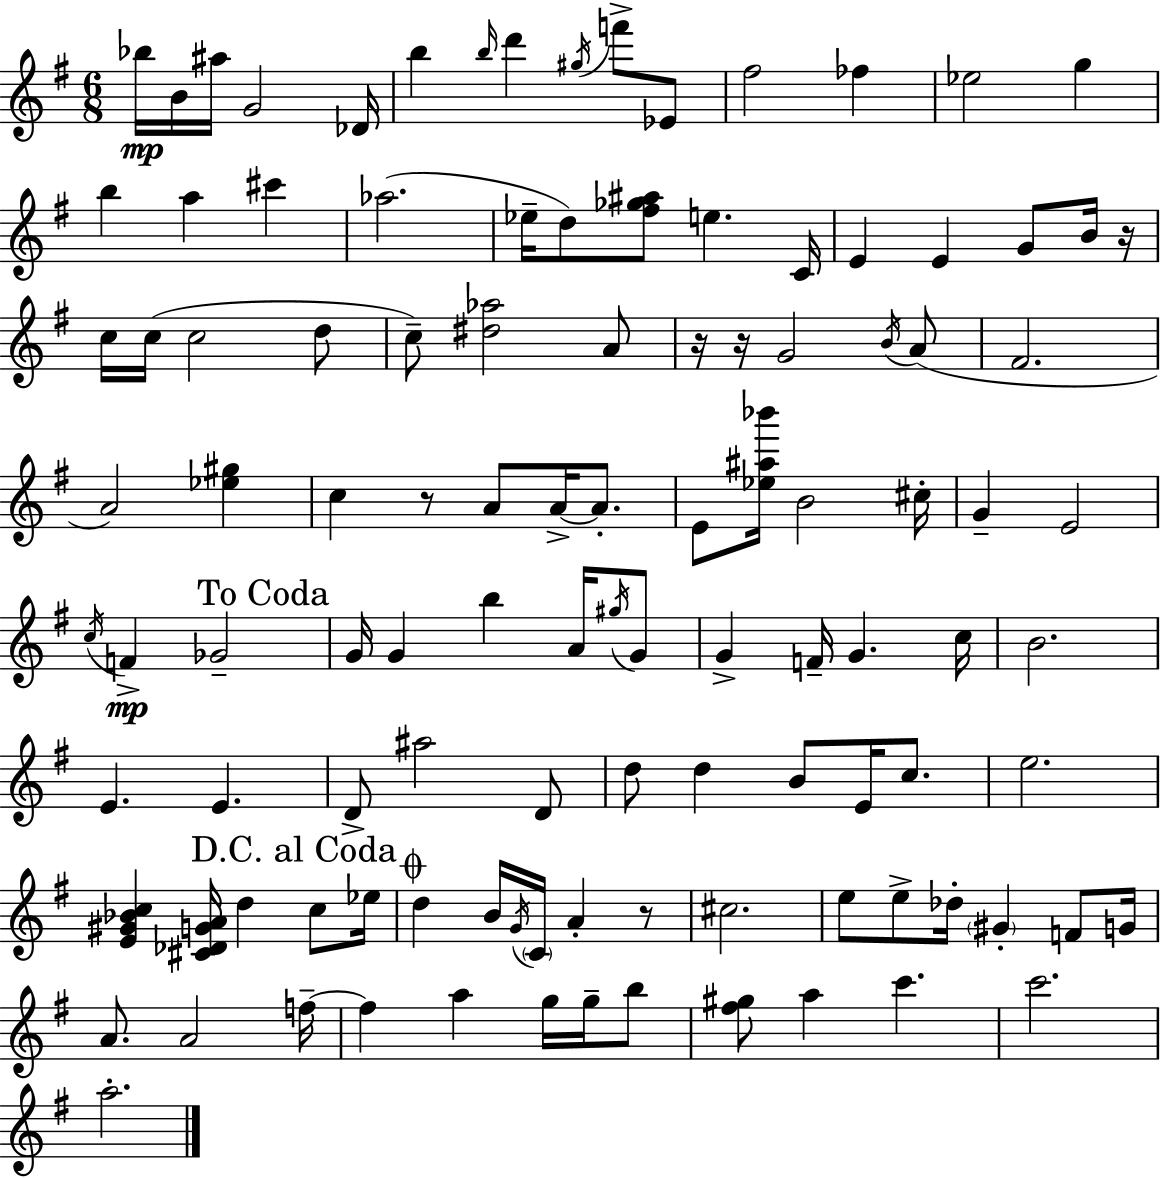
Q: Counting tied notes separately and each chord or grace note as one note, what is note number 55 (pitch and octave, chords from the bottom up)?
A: G4